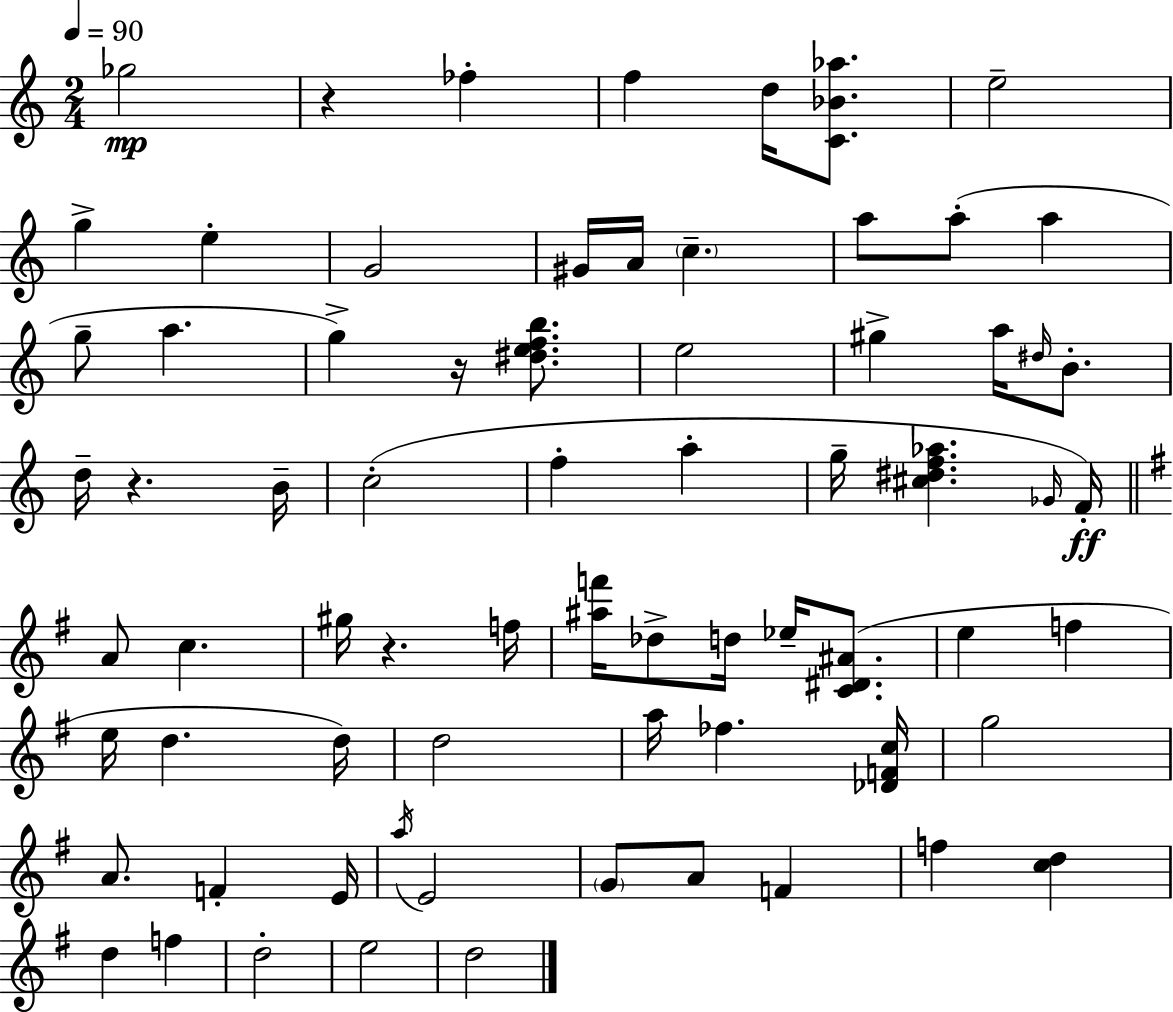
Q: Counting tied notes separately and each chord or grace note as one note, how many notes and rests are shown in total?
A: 71